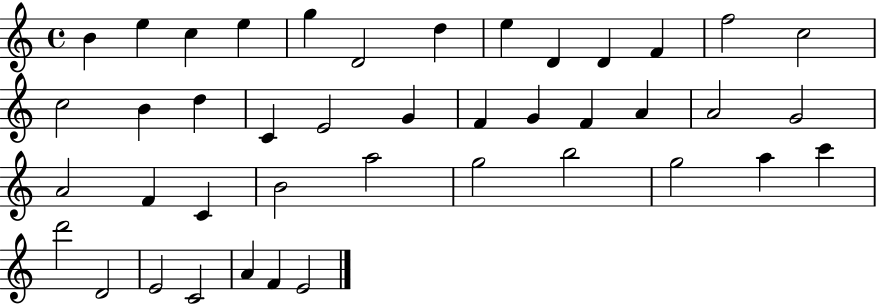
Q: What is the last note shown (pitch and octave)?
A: E4